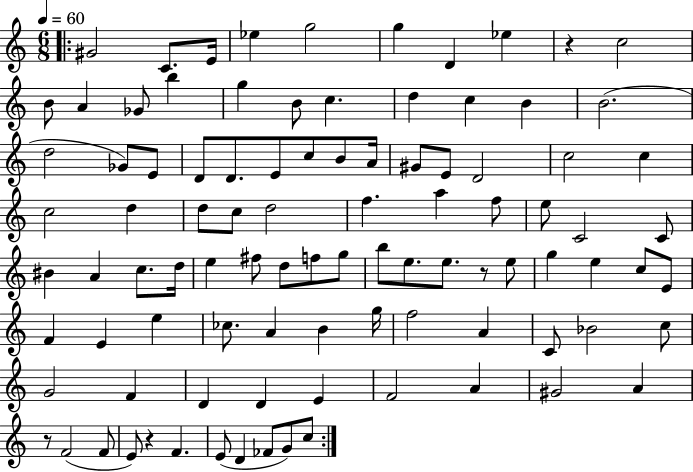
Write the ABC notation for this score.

X:1
T:
M:6/8
L:1/8
Q:1/4=60
K:C
|: ^G4 C3/2 E/2 | _e2 g4 | g2 D2 _e2 | z2 c4 |
B A2 _G b2 | g2 B c3 | d2 c2 B2 | (B6 |
d4 _G) E | D D3/2 E c B A/2 | ^G E D4 | c4 c2 |
c4 d2 | d c d4 | f3 a2 f | e C4 C |
^B2 A2 c3/2 d/2 | e2 ^f d =f g | b e3/2 e3/2 z e | g2 e2 c E |
F2 E2 e2 | _c3/2 A2 B2 g/2 | f4 A2 | C _B4 c |
G4 F2 | D2 D2 E2 | F4 A2 | ^G4 A2 |
z (F4 F | E) z2 F3 | (E D2 _F G) c :|